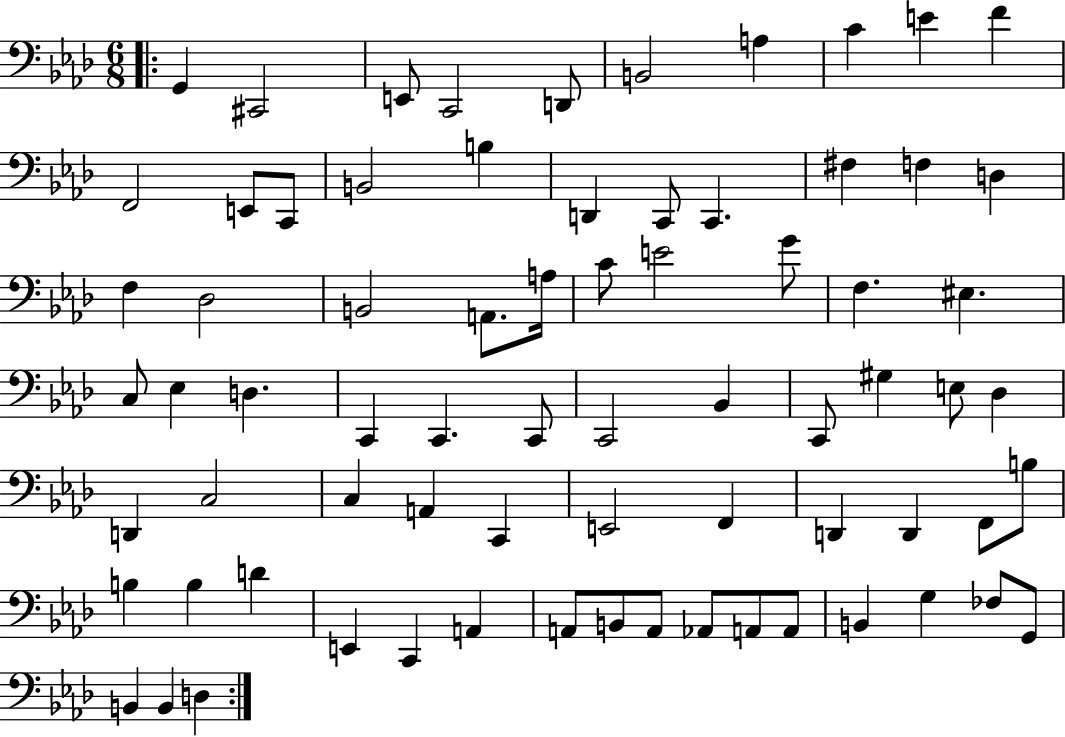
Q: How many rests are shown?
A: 0